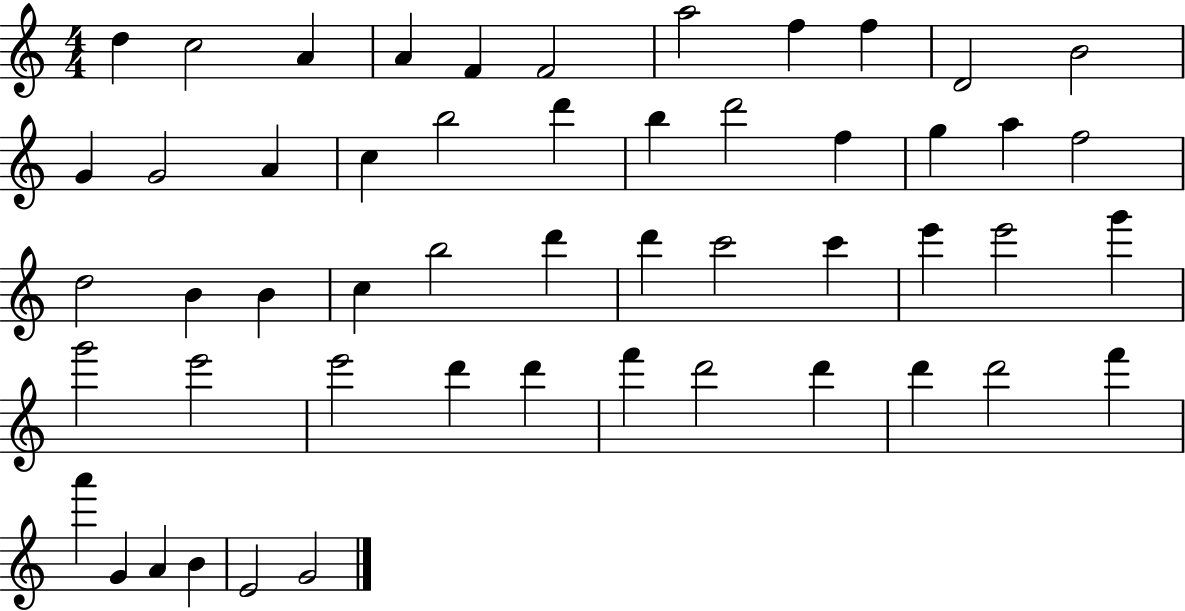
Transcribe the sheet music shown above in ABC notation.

X:1
T:
M:4/4
L:1/8
K:C
d2 c4 A2 | A2 F2 F4 | a4 f2 f2 | D4 B4 |
G2 G4 A2 | c2 b4 d'2 | b2 d'4 f2 | g2 a2 f4 |
d4 B2 B2 | c2 b4 d'2 | d'2 c'4 c'2 | e'2 e'4 g'2 |
g'4 e'4 | e'4 d'2 d'2 | f'2 d'4 d'2 | d'2 d'4 f'2 |
a'2 G2 A2 B2 | E4 G4 |]